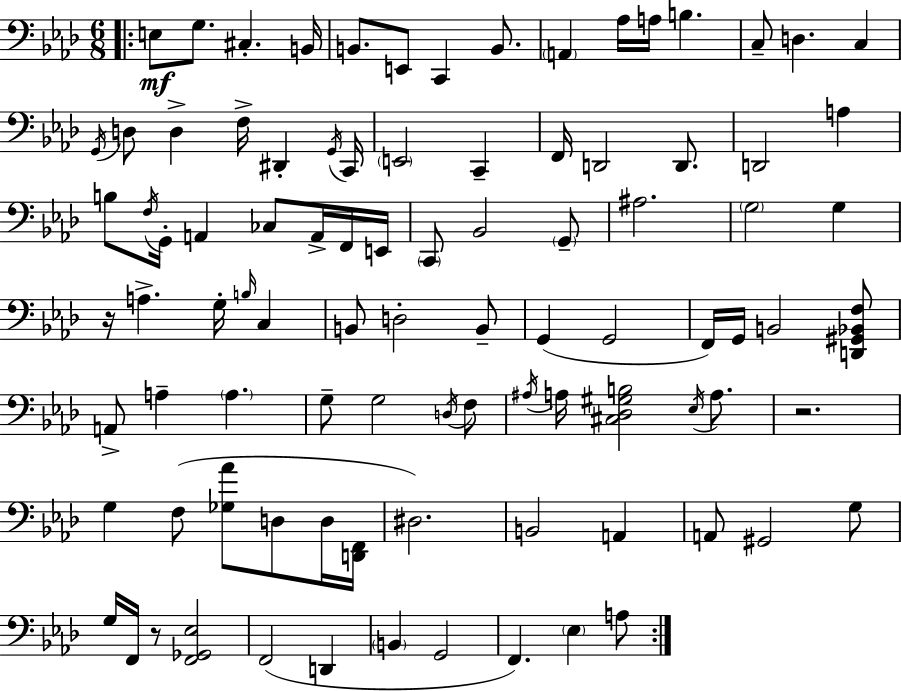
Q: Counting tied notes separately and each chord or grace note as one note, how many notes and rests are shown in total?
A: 93